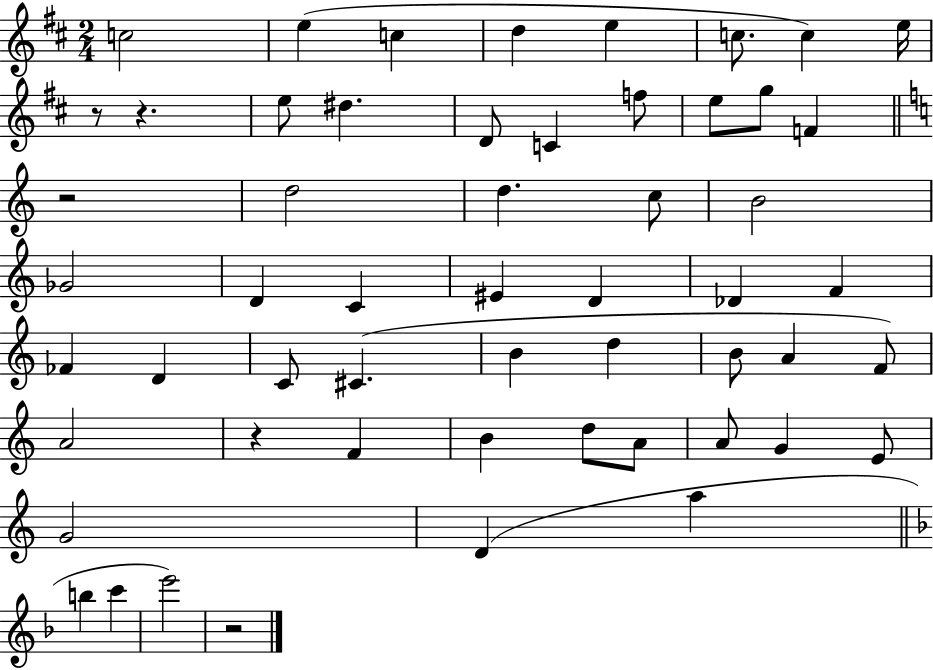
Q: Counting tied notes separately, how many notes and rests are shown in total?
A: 55